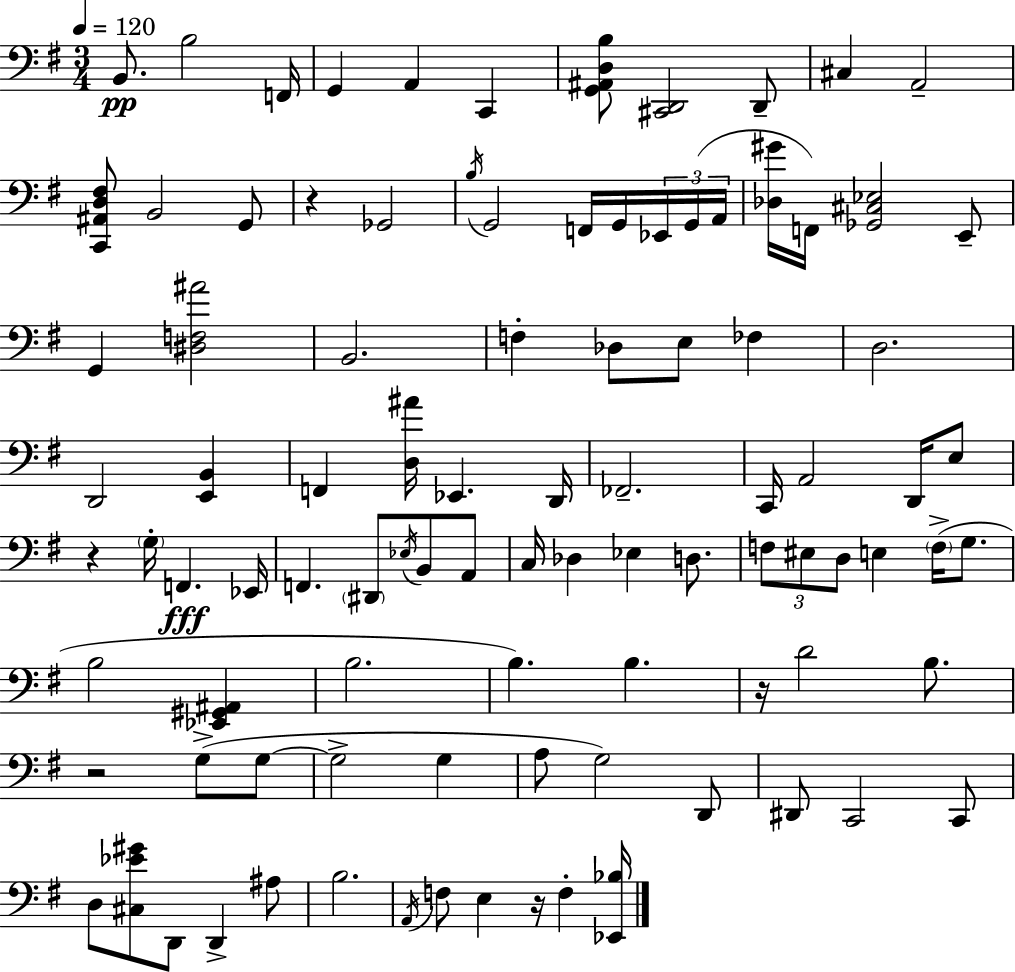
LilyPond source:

{
  \clef bass
  \numericTimeSignature
  \time 3/4
  \key e \minor
  \tempo 4 = 120
  b,8.\pp b2 f,16 | g,4 a,4 c,4 | <g, ais, d b>8 <cis, d,>2 d,8-- | cis4 a,2-- | \break <c, ais, d fis>8 b,2 g,8 | r4 ges,2 | \acciaccatura { b16 } g,2 f,16 g,16 \tuplet 3/2 { ees,16 g,16( a,16 } | <des gis'>16 f,16) <ges, cis ees>2 e,8-- | \break g,4 <dis f ais'>2 | b,2. | f4-. des8 e8 fes4 | d2. | \break d,2 <e, b,>4 | f,4 <d ais'>16 ees,4. d,16 | fes,2.-- | c,16 a,2 d,16 e8 | \break r4 \parenthesize g16-. f,4.\fff ees,16 | f,4. \parenthesize dis,8 \acciaccatura { ees16 } b,8 a,8 | c16 des4 ees4 d8. | \tuplet 3/2 { f8 eis8 d8 } e4 \parenthesize f16->( g8. | \break b2 <ees, gis, ais,>4 | b2. | b4.) b4. | r16 d'2 b8. | \break r2 g8->( g8~ | g2-> g4 | a8 g2) d,8 | dis,8 c,2 c,8 | \break d8 <cis ees' gis'>8 d,8 d,4-> ais8 | b2. | \acciaccatura { a,16 } f8 e4 r16 f4-. <ees, bes>16 | \bar "|."
}